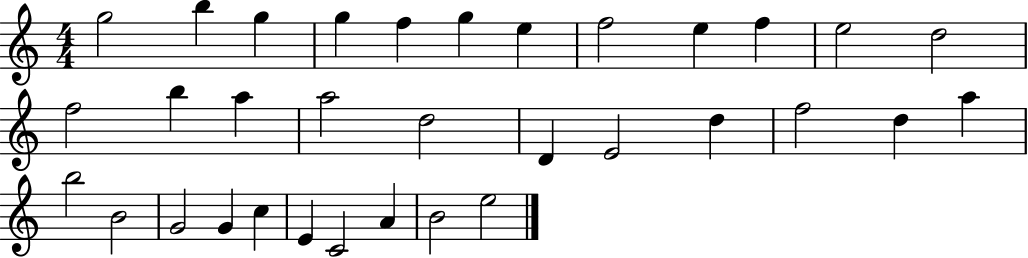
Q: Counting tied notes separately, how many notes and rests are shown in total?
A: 33